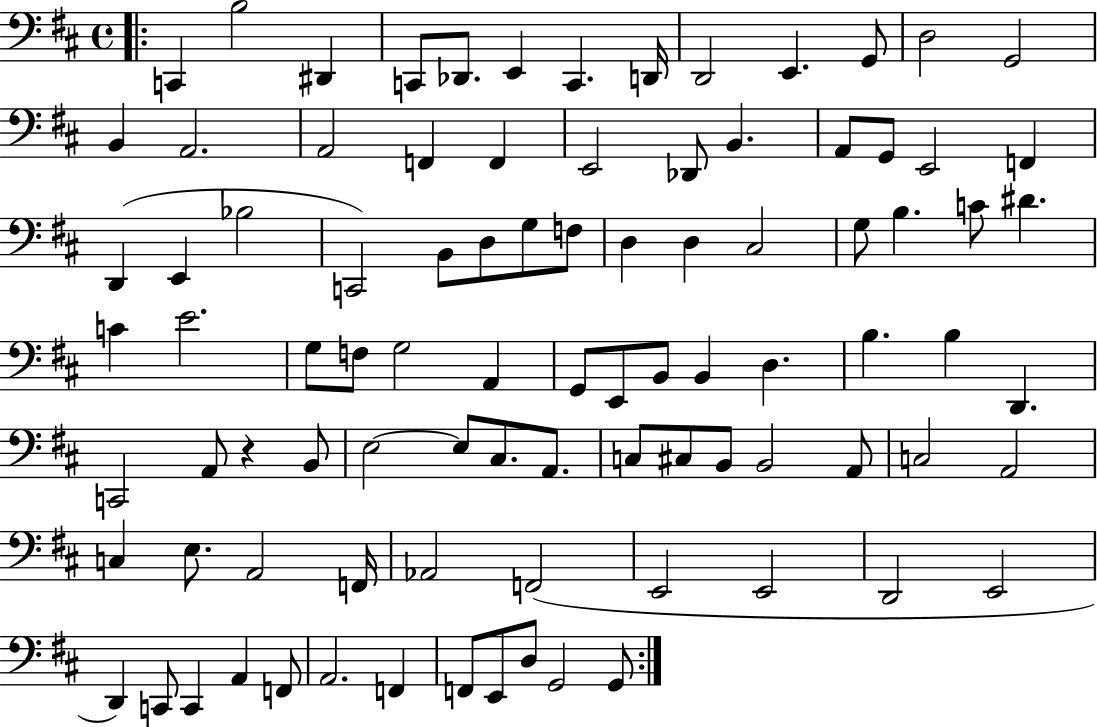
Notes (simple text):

C2/q B3/h D#2/q C2/e Db2/e. E2/q C2/q. D2/s D2/h E2/q. G2/e D3/h G2/h B2/q A2/h. A2/h F2/q F2/q E2/h Db2/e B2/q. A2/e G2/e E2/h F2/q D2/q E2/q Bb3/h C2/h B2/e D3/e G3/e F3/e D3/q D3/q C#3/h G3/e B3/q. C4/e D#4/q. C4/q E4/h. G3/e F3/e G3/h A2/q G2/e E2/e B2/e B2/q D3/q. B3/q. B3/q D2/q. C2/h A2/e R/q B2/e E3/h E3/e C#3/e. A2/e. C3/e C#3/e B2/e B2/h A2/e C3/h A2/h C3/q E3/e. A2/h F2/s Ab2/h F2/h E2/h E2/h D2/h E2/h D2/q C2/e C2/q A2/q F2/e A2/h. F2/q F2/e E2/e D3/e G2/h G2/e